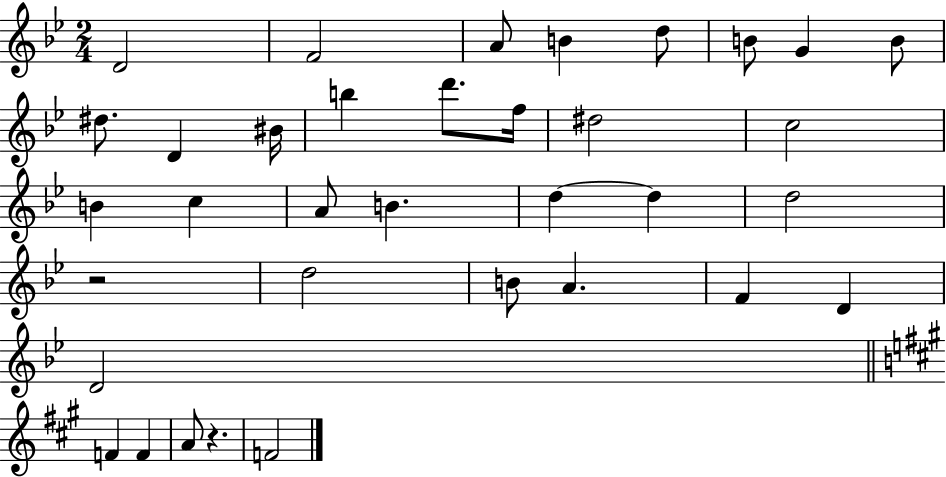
D4/h F4/h A4/e B4/q D5/e B4/e G4/q B4/e D#5/e. D4/q B#4/s B5/q D6/e. F5/s D#5/h C5/h B4/q C5/q A4/e B4/q. D5/q D5/q D5/h R/h D5/h B4/e A4/q. F4/q D4/q D4/h F4/q F4/q A4/e R/q. F4/h